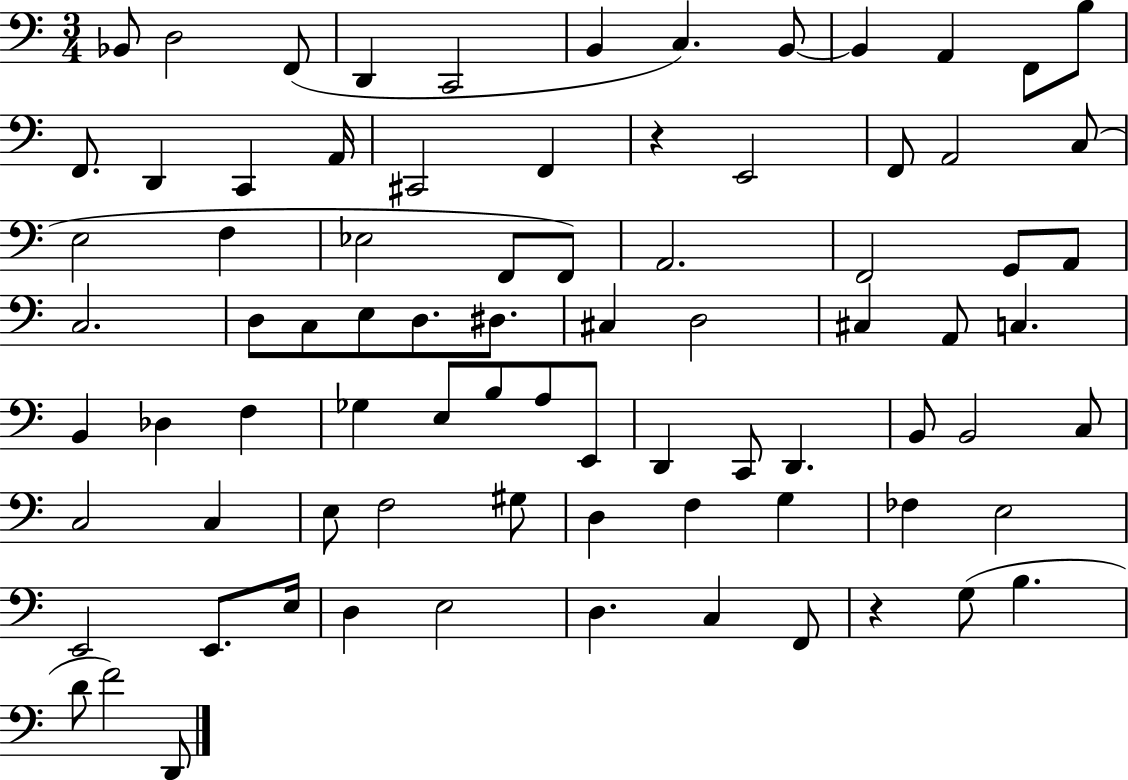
{
  \clef bass
  \numericTimeSignature
  \time 3/4
  \key c \major
  bes,8 d2 f,8( | d,4 c,2 | b,4 c4.) b,8~ | b,4 a,4 f,8 b8 | \break f,8. d,4 c,4 a,16 | cis,2 f,4 | r4 e,2 | f,8 a,2 c8( | \break e2 f4 | ees2 f,8 f,8) | a,2. | f,2 g,8 a,8 | \break c2. | d8 c8 e8 d8. dis8. | cis4 d2 | cis4 a,8 c4. | \break b,4 des4 f4 | ges4 e8 b8 a8 e,8 | d,4 c,8 d,4. | b,8 b,2 c8 | \break c2 c4 | e8 f2 gis8 | d4 f4 g4 | fes4 e2 | \break e,2 e,8. e16 | d4 e2 | d4. c4 f,8 | r4 g8( b4. | \break d'8 f'2) d,8 | \bar "|."
}